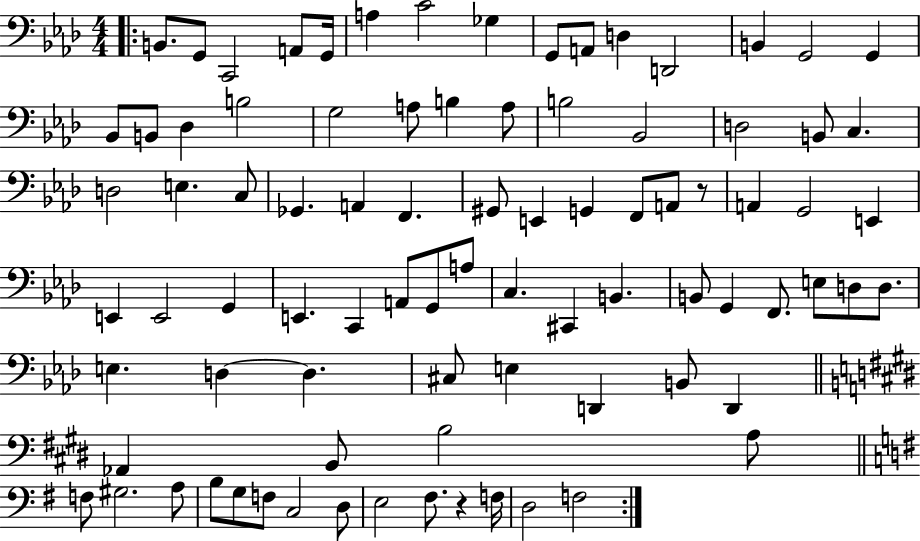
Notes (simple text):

B2/e. G2/e C2/h A2/e G2/s A3/q C4/h Gb3/q G2/e A2/e D3/q D2/h B2/q G2/h G2/q Bb2/e B2/e Db3/q B3/h G3/h A3/e B3/q A3/e B3/h Bb2/h D3/h B2/e C3/q. D3/h E3/q. C3/e Gb2/q. A2/q F2/q. G#2/e E2/q G2/q F2/e A2/e R/e A2/q G2/h E2/q E2/q E2/h G2/q E2/q. C2/q A2/e G2/e A3/e C3/q. C#2/q B2/q. B2/e G2/q F2/e. E3/e D3/e D3/e. E3/q. D3/q D3/q. C#3/e E3/q D2/q B2/e D2/q Ab2/q B2/e B3/h A3/e F3/e G#3/h. A3/e B3/e G3/e F3/e C3/h D3/e E3/h F#3/e. R/q F3/s D3/h F3/h